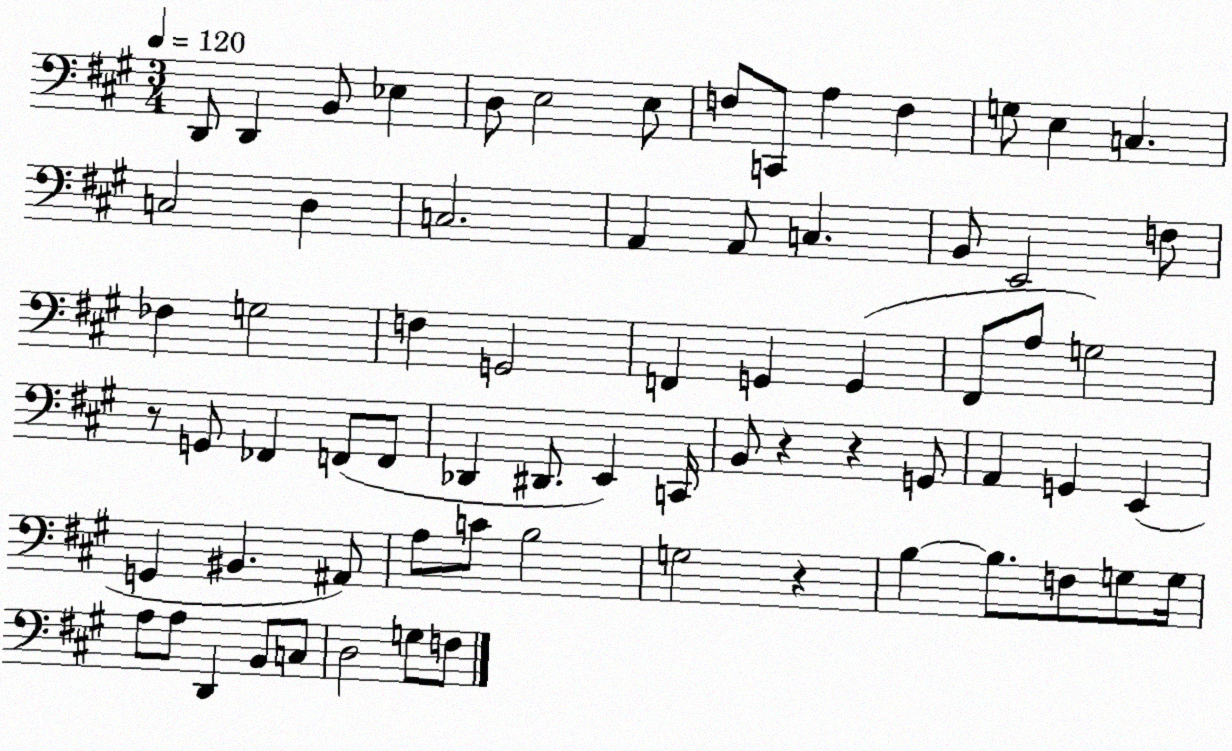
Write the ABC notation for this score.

X:1
T:
M:3/4
L:1/8
Q:1/4=120
K:A clef=bass
D,, D,,2 B,, _E,2 | D, E,4 E, | =F, =C,, A,2 =F,2 | =G, E,2 =C,3 |
=C,4 D,2 | =C,6 | A,,2 A,, =C,3 | B,, E,,4 =F, |
_F,2 =G,4 | =F,2 =G,,4 | =F,,2 =G,,2 (=G,,2 | F,, A, =G,4) |
z =G,, _F,,2 (=F,, =F,, | _D,,2 ^D,,3/2 E,,2) =C,,/2 | B,, z2 z2 =G,, | A,,2 =G,,2 (E,,2 |
=G,,2 ^B,,3 ^A,,) | A, =C B,4 | =G,4 z2 | B,2- B,3/2 =F, =G, =G,/2 |
A, A, D,,2 B,, =C, | D,4 =G, =F, |]